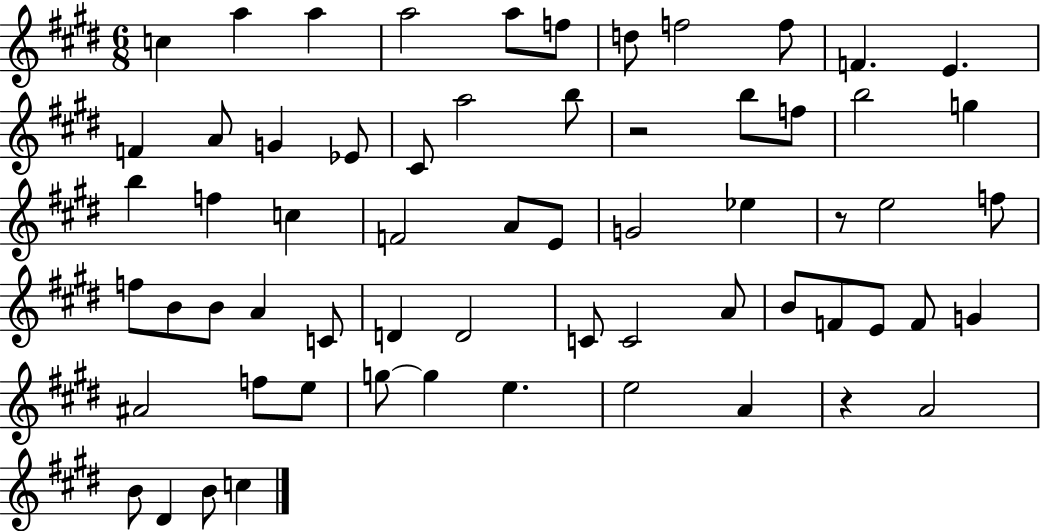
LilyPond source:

{
  \clef treble
  \numericTimeSignature
  \time 6/8
  \key e \major
  c''4 a''4 a''4 | a''2 a''8 f''8 | d''8 f''2 f''8 | f'4. e'4. | \break f'4 a'8 g'4 ees'8 | cis'8 a''2 b''8 | r2 b''8 f''8 | b''2 g''4 | \break b''4 f''4 c''4 | f'2 a'8 e'8 | g'2 ees''4 | r8 e''2 f''8 | \break f''8 b'8 b'8 a'4 c'8 | d'4 d'2 | c'8 c'2 a'8 | b'8 f'8 e'8 f'8 g'4 | \break ais'2 f''8 e''8 | g''8~ g''4 e''4. | e''2 a'4 | r4 a'2 | \break b'8 dis'4 b'8 c''4 | \bar "|."
}